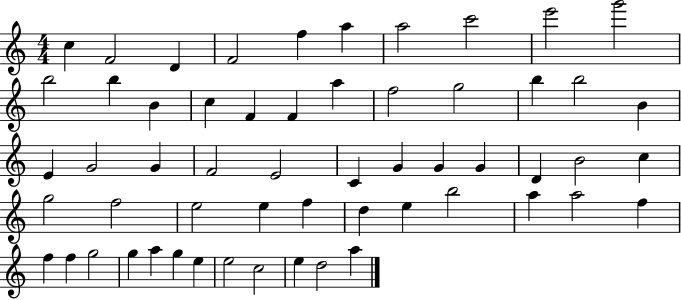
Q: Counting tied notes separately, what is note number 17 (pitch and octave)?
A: A5